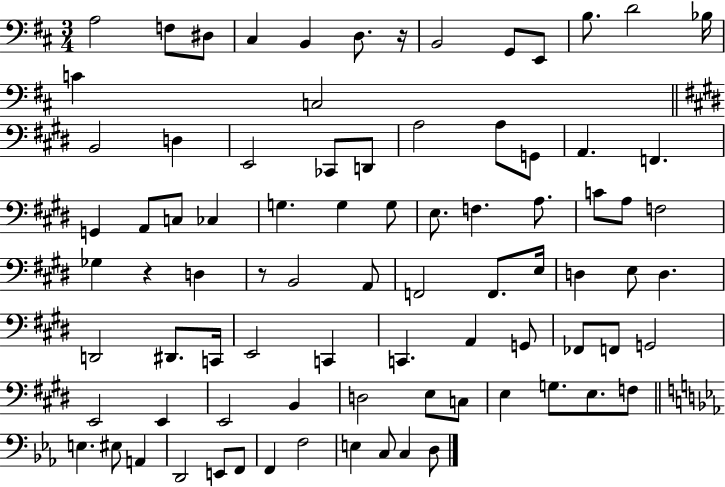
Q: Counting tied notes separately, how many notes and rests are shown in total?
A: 84